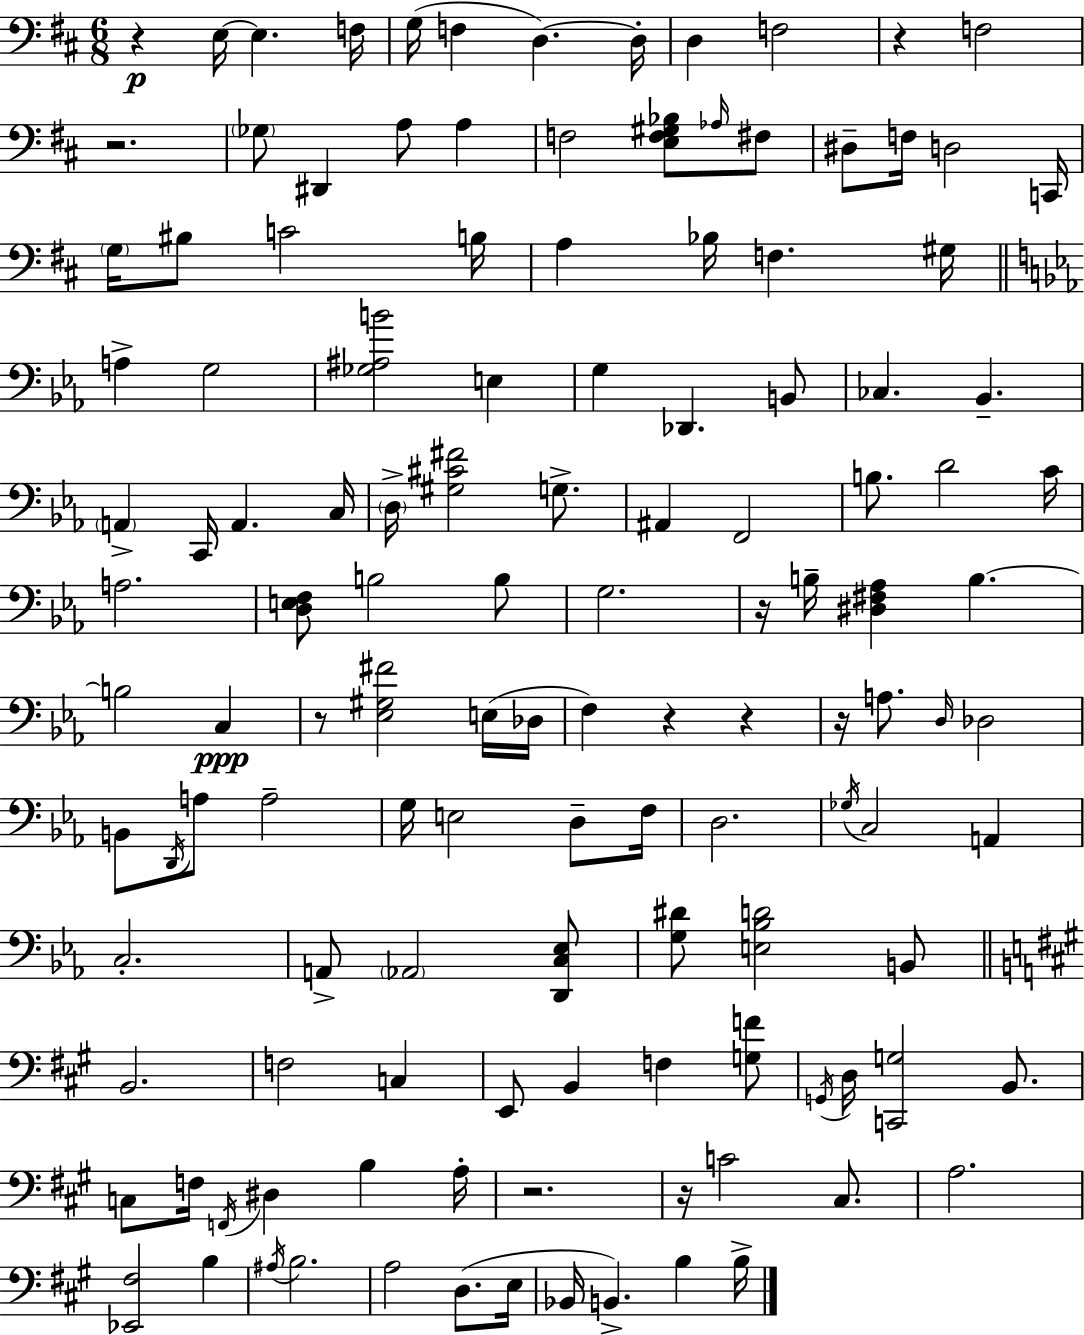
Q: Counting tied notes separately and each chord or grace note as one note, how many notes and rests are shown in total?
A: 128